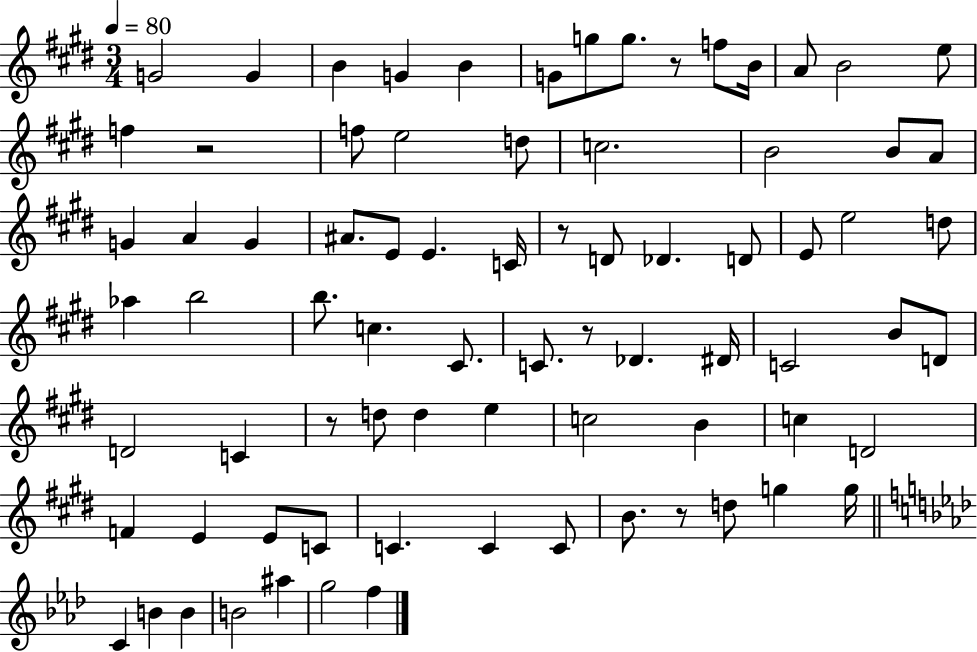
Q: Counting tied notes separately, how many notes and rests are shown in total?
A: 78